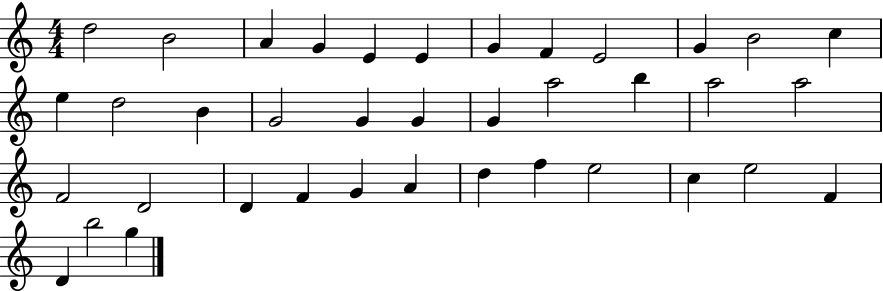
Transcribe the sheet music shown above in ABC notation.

X:1
T:
M:4/4
L:1/8
K:C
d4 B4 | A2 G2 E2 E2 | G2 F2 E4 | G2 B4 c2 |
e2 d4 B2 | G4 G2 G2 | G2 a4 b2 | a4 a4 |
F4 D4 | D2 F2 G2 A2 | d2 f2 e4 | c2 e4 F2 |
D2 b4 g2 |]